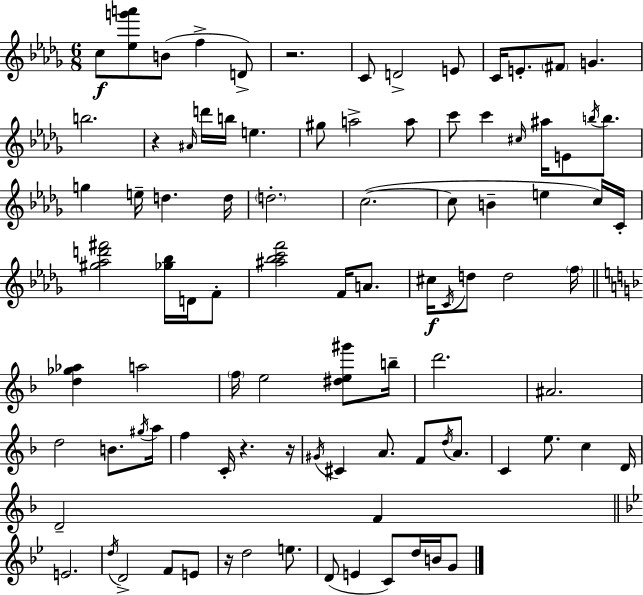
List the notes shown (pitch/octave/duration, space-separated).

C5/e [Eb5,G6,A6]/e B4/e F5/q D4/e R/h. C4/e D4/h E4/e C4/s E4/e. F#4/e G4/q. B5/h. R/q {A#4/s} D6/s B5/s E5/q. G#5/e A5/h A5/e C6/e C6/q {C#5/s} A#5/s E4/e {B5/s} B5/e. G5/q E5/s D5/q. D5/s D5/h. C5/h. C5/e B4/q E5/q C5/s C4/s [G#5,Ab5,D6,F#6]/h [Gb5,Bb5]/s D4/s F4/e [A#5,Bb5,C6,F6]/h F4/s A4/e. C#5/s {C4/s} D5/e D5/h F5/s [D5,Gb5,Ab5]/q A5/h F5/s E5/h [D#5,E5,G#6]/e B5/s D6/h. A#4/h. D5/h B4/e. {G#5/s} A5/s F5/q C4/s R/q. R/s {G#4/s} C#4/q A4/e. F4/e {D5/s} A4/e. C4/q E5/e. C5/q D4/s D4/h F4/q E4/h. {D5/s} D4/h F4/e E4/e R/s D5/h E5/e. D4/e E4/q C4/e D5/s B4/s G4/e